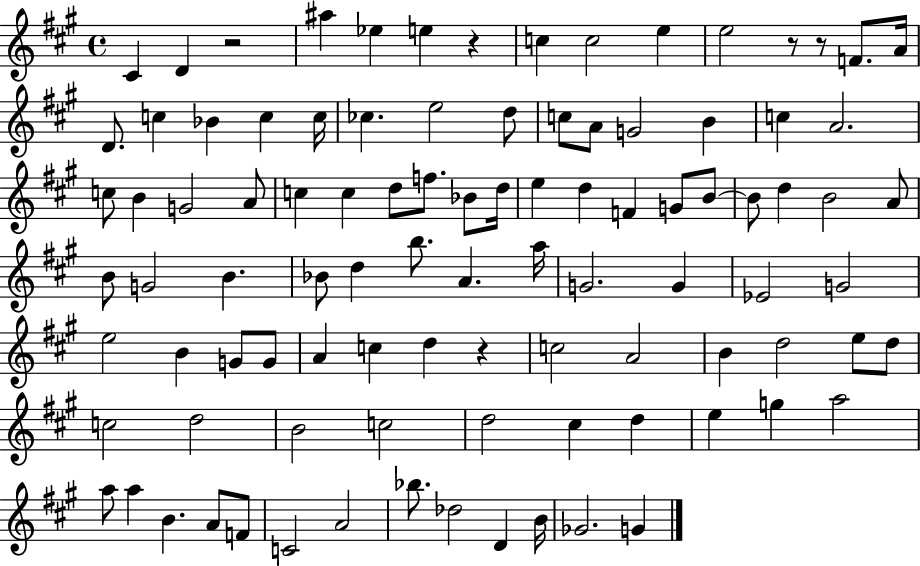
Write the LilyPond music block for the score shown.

{
  \clef treble
  \time 4/4
  \defaultTimeSignature
  \key a \major
  cis'4 d'4 r2 | ais''4 ees''4 e''4 r4 | c''4 c''2 e''4 | e''2 r8 r8 f'8. a'16 | \break d'8. c''4 bes'4 c''4 c''16 | ces''4. e''2 d''8 | c''8 a'8 g'2 b'4 | c''4 a'2. | \break c''8 b'4 g'2 a'8 | c''4 c''4 d''8 f''8. bes'8 d''16 | e''4 d''4 f'4 g'8 b'8~ | b'8 d''4 b'2 a'8 | \break b'8 g'2 b'4. | bes'8 d''4 b''8. a'4. a''16 | g'2. g'4 | ees'2 g'2 | \break e''2 b'4 g'8 g'8 | a'4 c''4 d''4 r4 | c''2 a'2 | b'4 d''2 e''8 d''8 | \break c''2 d''2 | b'2 c''2 | d''2 cis''4 d''4 | e''4 g''4 a''2 | \break a''8 a''4 b'4. a'8 f'8 | c'2 a'2 | bes''8. des''2 d'4 b'16 | ges'2. g'4 | \break \bar "|."
}